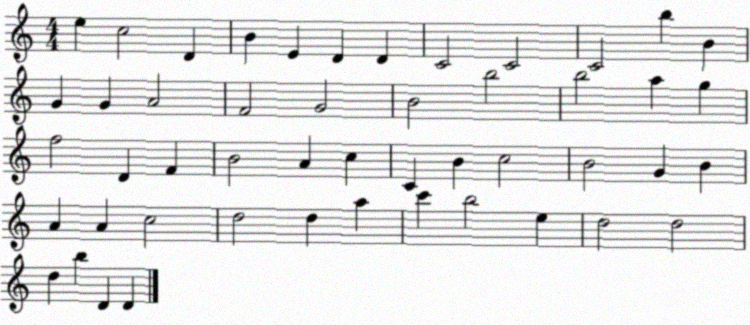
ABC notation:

X:1
T:
M:4/4
L:1/8
K:C
e2 c4 D2 | B2 E2 D2 D2 | C4 C4 | C4 b2 B2 |
G2 G2 A4 | F4 G4 | B4 b4 | b4 a2 g2 |
f4 D2 F2 | B4 A2 c2 | C2 B2 c4 | B4 G2 B2 |
A2 A2 c4 | d4 d2 a2 | c'2 b4 e2 | d4 d4 |
d2 b2 D2 D2 |]